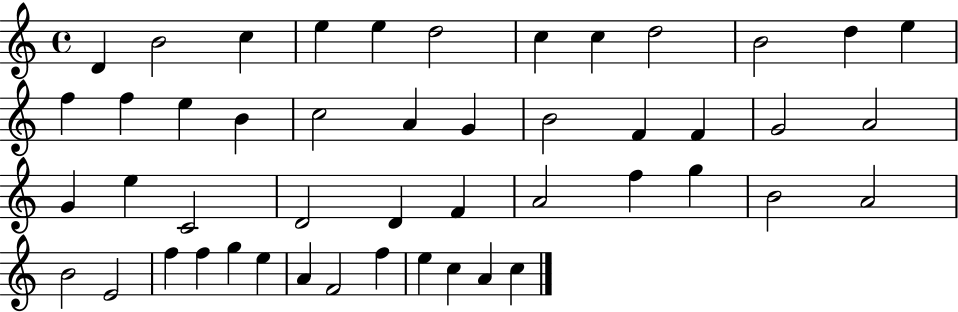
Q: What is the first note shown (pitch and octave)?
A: D4